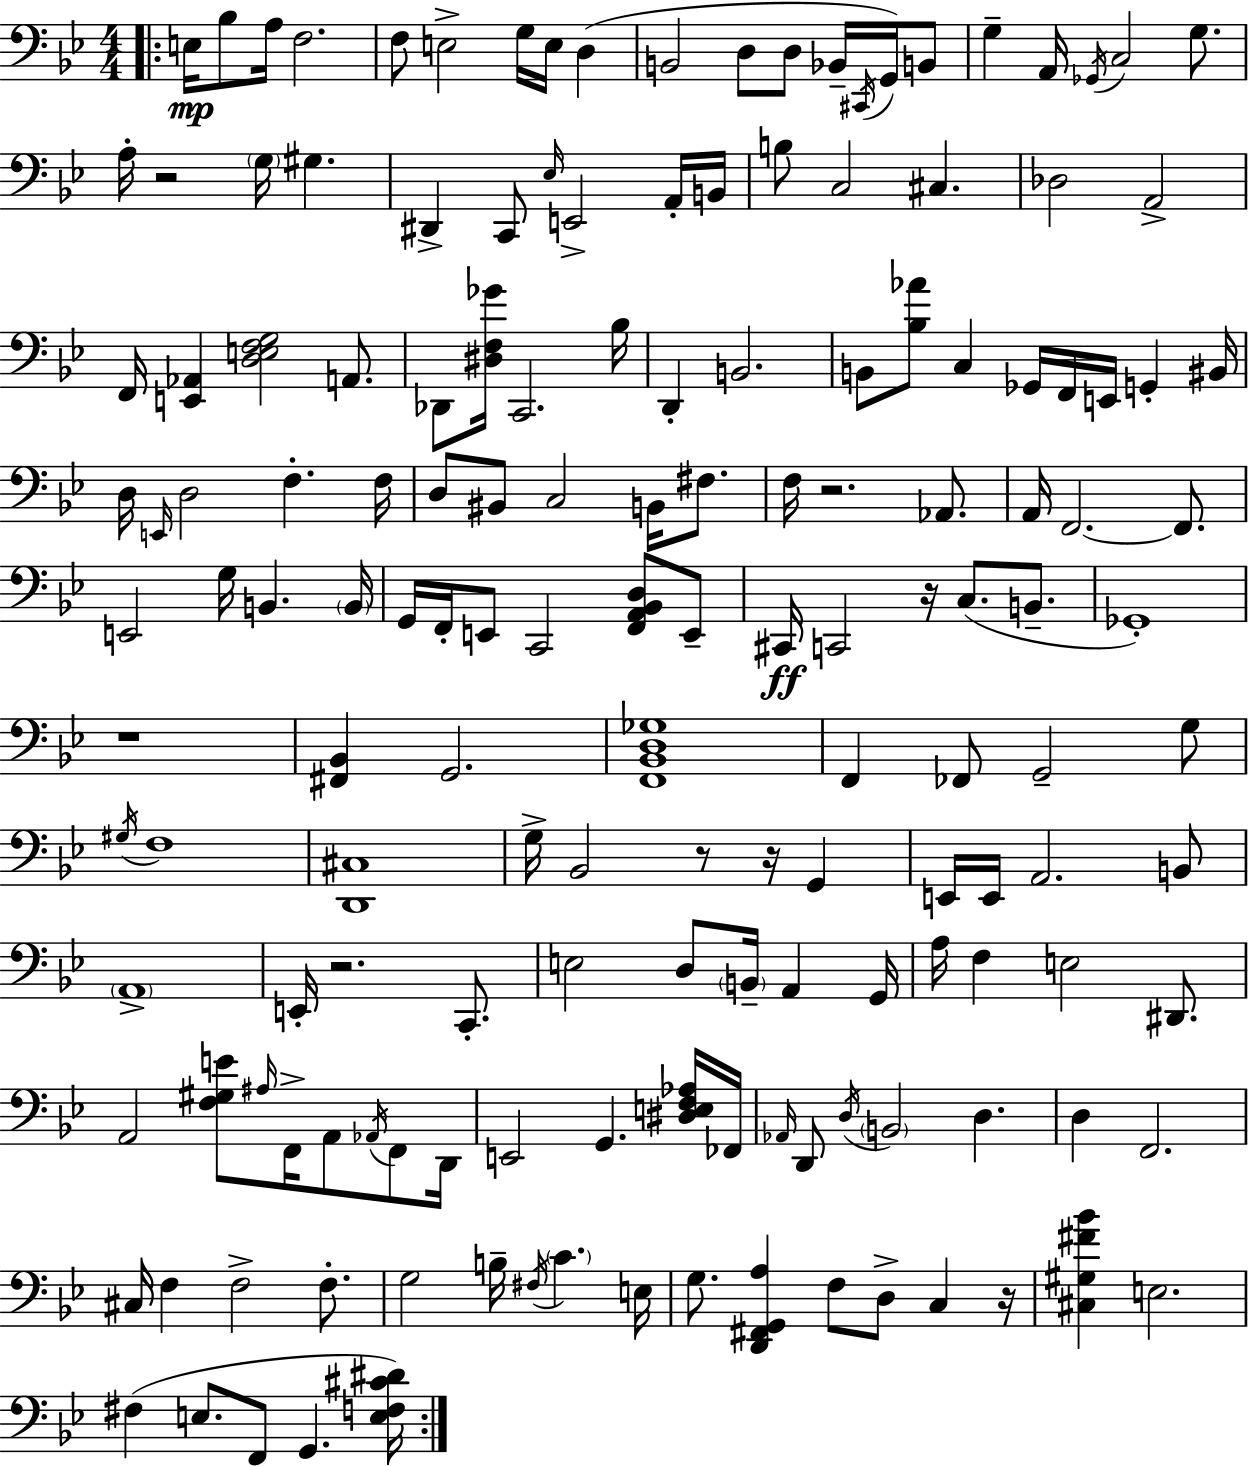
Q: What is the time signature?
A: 4/4